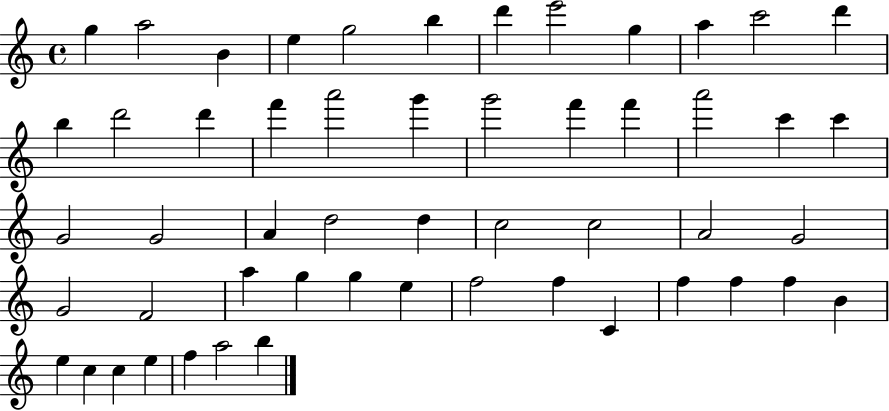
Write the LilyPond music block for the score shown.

{
  \clef treble
  \time 4/4
  \defaultTimeSignature
  \key c \major
  g''4 a''2 b'4 | e''4 g''2 b''4 | d'''4 e'''2 g''4 | a''4 c'''2 d'''4 | \break b''4 d'''2 d'''4 | f'''4 a'''2 g'''4 | g'''2 f'''4 f'''4 | a'''2 c'''4 c'''4 | \break g'2 g'2 | a'4 d''2 d''4 | c''2 c''2 | a'2 g'2 | \break g'2 f'2 | a''4 g''4 g''4 e''4 | f''2 f''4 c'4 | f''4 f''4 f''4 b'4 | \break e''4 c''4 c''4 e''4 | f''4 a''2 b''4 | \bar "|."
}